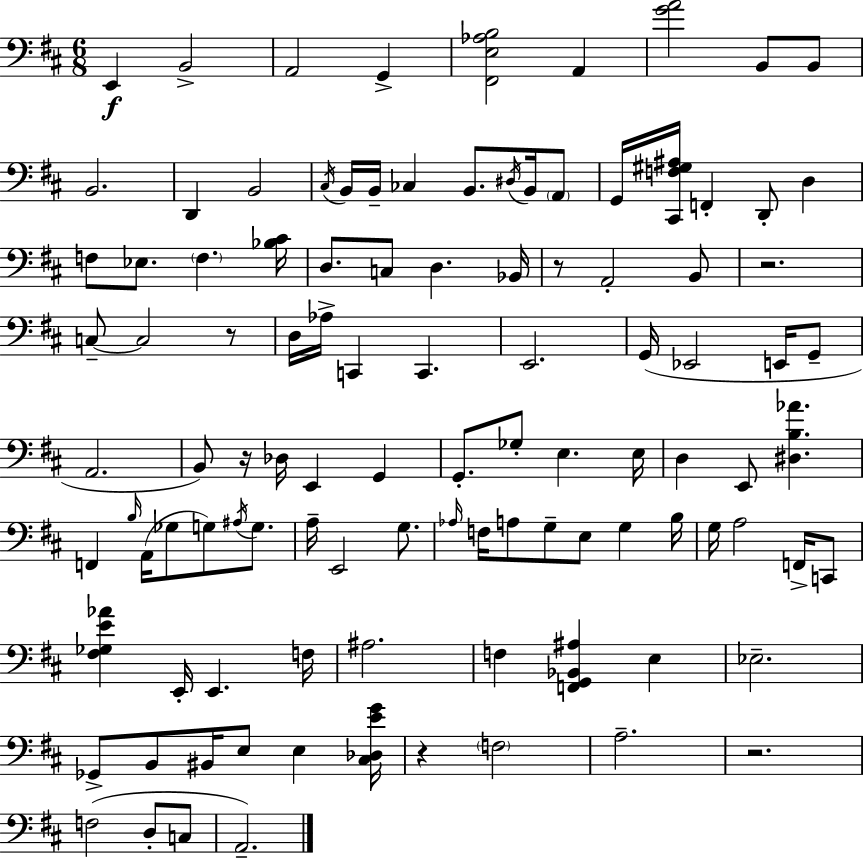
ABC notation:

X:1
T:
M:6/8
L:1/8
K:D clef=bass
!f!E,,2 !accent!B,,4 | A,,4 !accent!G,,2 | [F,,E,_A,B,]4 =A,,2 | [GA]4 B,, B,, |
B,,6 | D,,2 B,,4 | {/C,/2} B,,/2 !tenuto!B,,/2 _C,2 B,,3/2 {/^D,/2} B,,/2 A,, | G,,/2 [C,,=F,^G,^A,]/2 .=F,,2 .D,, D,2 |
=F, _E,3/2 =F,3 [_B,C]/2 | D,3/2 =C, D,3 _B,,/2 | z .A,,4 B,, | z6 |
!tenuto!=C,- =C,4 z | D,/2 !accent!_A,/2 =C,,2 =C,,3 | E,,6 | (G,,/2 _E,,4 =E,,/2 !tenuto!G,, |
A,,6 | B,,) z/2 _D,/2 E,,2 G,,2 | .G,,3/2 ._G, E,3 E,/2 | D,2 E,, [^D,B,_A]3 |
=F,,2 {B,/2} (A,,/2 _G, =G,) {/^A,/2} =G,3/2 | !tenuto!A,/2 E,,4 G,3/2 | {_A,/2} =F,/2 =A, !tenuto!G, E, G,2 B,/2 | G,/2 A,4 !accent!=F,,/2 =C,, |
[F,_G,E_A]2 .E,,/2 E,,3 =F,/2 | ^A,6 | =F,2 [=F,,G,,_B,,^A,]2 E,2 | !tenuto!_E,6 |
!accent!_G,, B,, ^B,,/2 E, E,2 [C,_D,E=G]/2 | z2 =F,4 | !tenuto!A,6 | z6 |
(=F,4 .D, =C, | !tenuto!A,,6) |]